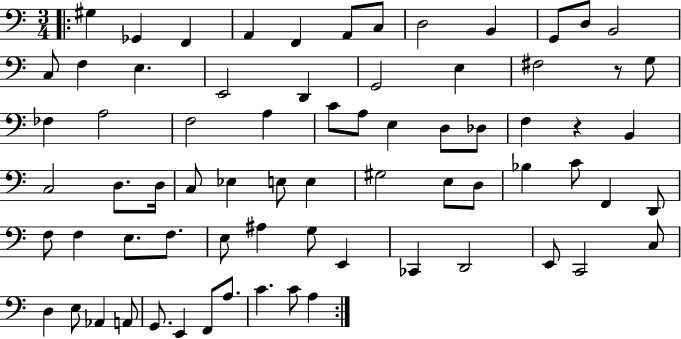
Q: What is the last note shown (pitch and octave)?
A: A3